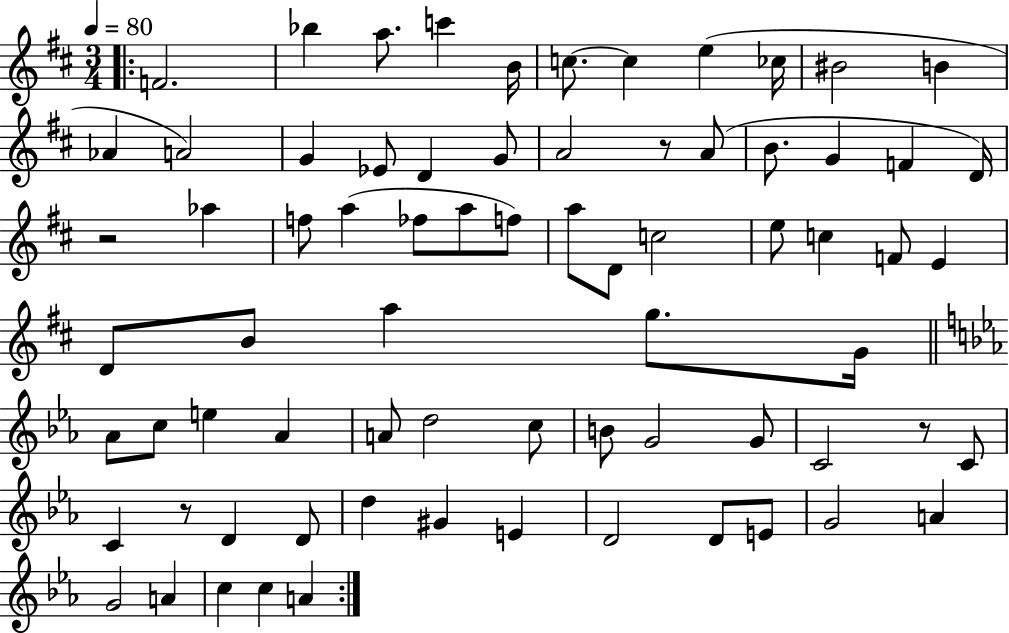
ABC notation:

X:1
T:
M:3/4
L:1/8
Q:1/4=80
K:D
|: =F6 | _b2 a3/2 =c'2 =B/2 | =c3/2- =c2 (e2 _c/2 | ^B4 =B2 |
_A2 =A4) | G2 _E D2 G | A4 z (A | B3/2 G2 =F2 D/2) |
z4 _a2 | =f (a2 _f a =f) | a D =c4 | e =c2 =F E2 |
D B a2 g3/2 G/2 ||
K:Eb
A c =e2 A2 | =A d4 c | =B G4 G | C4 z C |
C2 z D2 D | d2 ^G2 =E2 | D4 D =E | G4 =A2 |
G4 =A2 | c2 c2 =A2 :|